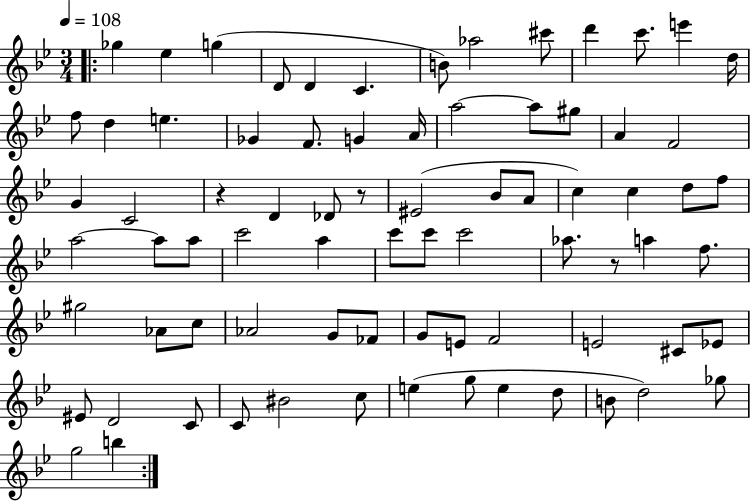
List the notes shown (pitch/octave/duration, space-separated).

Gb5/q Eb5/q G5/q D4/e D4/q C4/q. B4/e Ab5/h C#6/e D6/q C6/e. E6/q D5/s F5/e D5/q E5/q. Gb4/q F4/e. G4/q A4/s A5/h A5/e G#5/e A4/q F4/h G4/q C4/h R/q D4/q Db4/e R/e E#4/h Bb4/e A4/e C5/q C5/q D5/e F5/e A5/h A5/e A5/e C6/h A5/q C6/e C6/e C6/h Ab5/e. R/e A5/q F5/e. G#5/h Ab4/e C5/e Ab4/h G4/e Fb4/e G4/e E4/e F4/h E4/h C#4/e Eb4/e E#4/e D4/h C4/e C4/e B#4/h C5/e E5/q G5/e E5/q D5/e B4/e D5/h Gb5/e G5/h B5/q